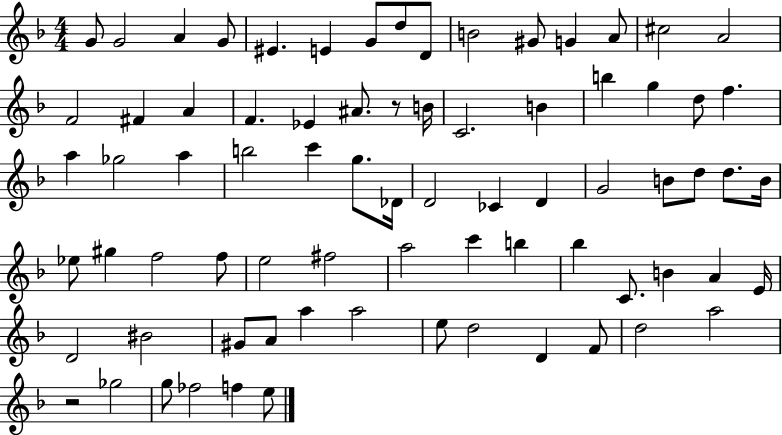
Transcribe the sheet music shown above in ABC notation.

X:1
T:
M:4/4
L:1/8
K:F
G G4 A2 G | ^E3 =E2 G d D | =B4 ^G =G2 A | ^c4 A4 |
F4 ^F2 A2 | F3 _E2 ^A3/2 z =B/2 | C6 =B2 | =b2 g2 d f3 |
a2 _g4 a2 | =b4 c'2 g3/2 _D/2 | D4 _C2 D2 | G4 =B d d3/2 =B/2 |
_e ^g2 f4 f | e4 ^f4 | a4 c'2 =b2 | b2 C3/2 =B2 A2 E/2 |
D4 ^B4 | ^G A a2 a4 | e d4 D2 F | d4 a4 |
z4 _g4 | g _f4 =f2 e |]